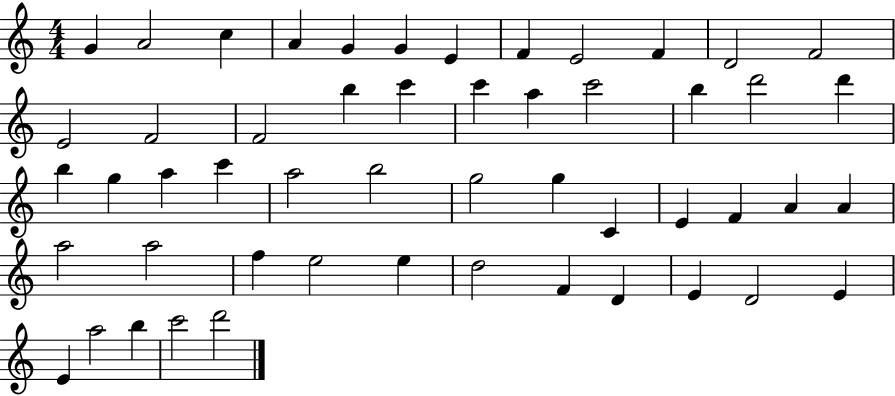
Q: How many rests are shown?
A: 0